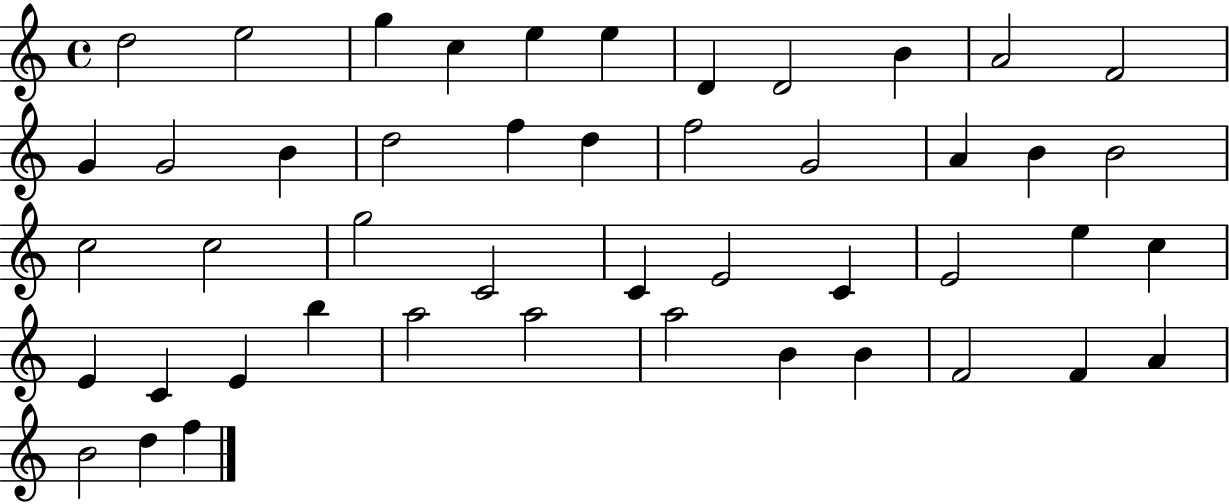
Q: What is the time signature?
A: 4/4